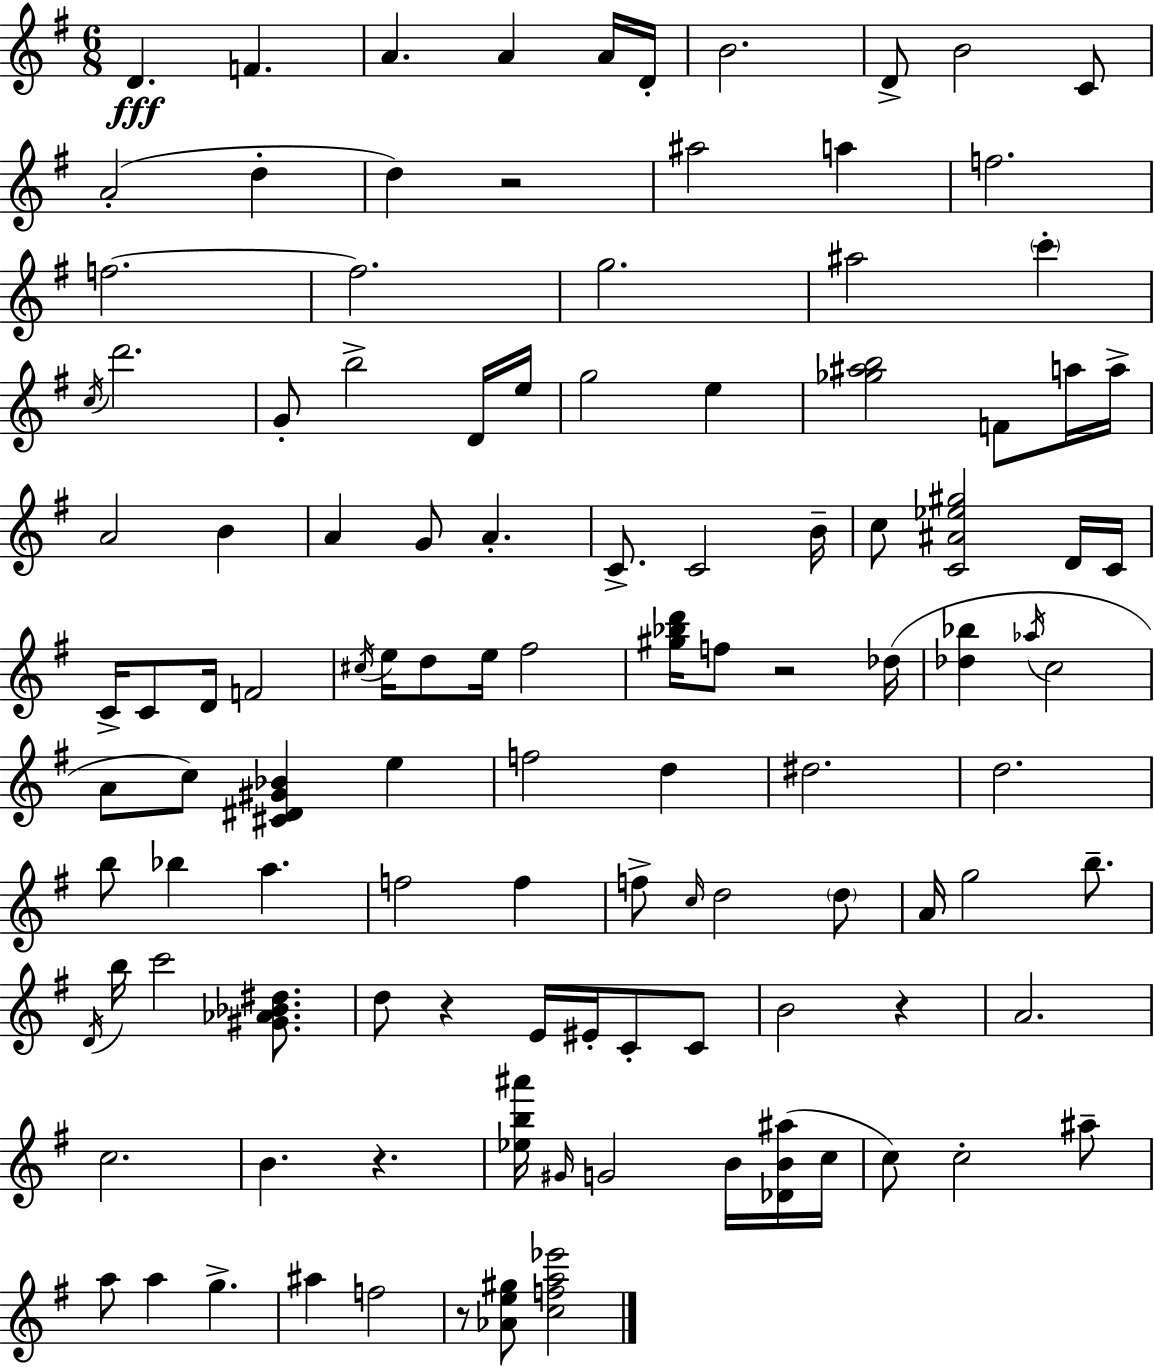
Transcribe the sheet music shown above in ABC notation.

X:1
T:
M:6/8
L:1/8
K:G
!fff!D3 =F3 | A3 A2 A/2 .D/2 | B6 | !accent!D B4 C |
(.A4 .d2 | d2) z4 | ^a4 =a2 | =f6 |
=f6- | =f6 | g6 | ^a4 .c'2 |
{/c/2} d'6 | .G !accent!b4 D/2 e/2 | g4 e2 | [_g^ab]4 =F =a/2 !accent!=a/2 |
A4 B2 | A2 G .A3 | !accent!C3/2 C4 !tenuto!B/2 | c [C^A_e^g]4 D/2 C/2 |
!accent!C/2 C D/2 =F4 | {/^c/2} e/2 d e/2 f4 | [^g_bd']/2 =f z4 (_d/2 | [_d_b]2 {/_a/2} c4 |
A c) [^C^D^G_B]2 e2 | =f4 d2 | ^d6 | d6 |
b _b2 a3 | =f4 =f2 | !accent!=f {c/2} d4 d | A/2 g4 !tenuto!b3/2 |
{/D/2} b/2 c'4 [^G_A_B^d]3/2 | d z2 E/2 .^E/2 .C C | B4 z2 | A6 |
c6 | B3 z3 | [_eb^a']/2 {^G/2} =G4 B/2 ([_DB^a]/2 c/2 | c) .c4 !tenuto!^a |
a a2 !accent!g3 | ^a2 =f4 | z [_Ae^g] [c=f=a_e']4 |]